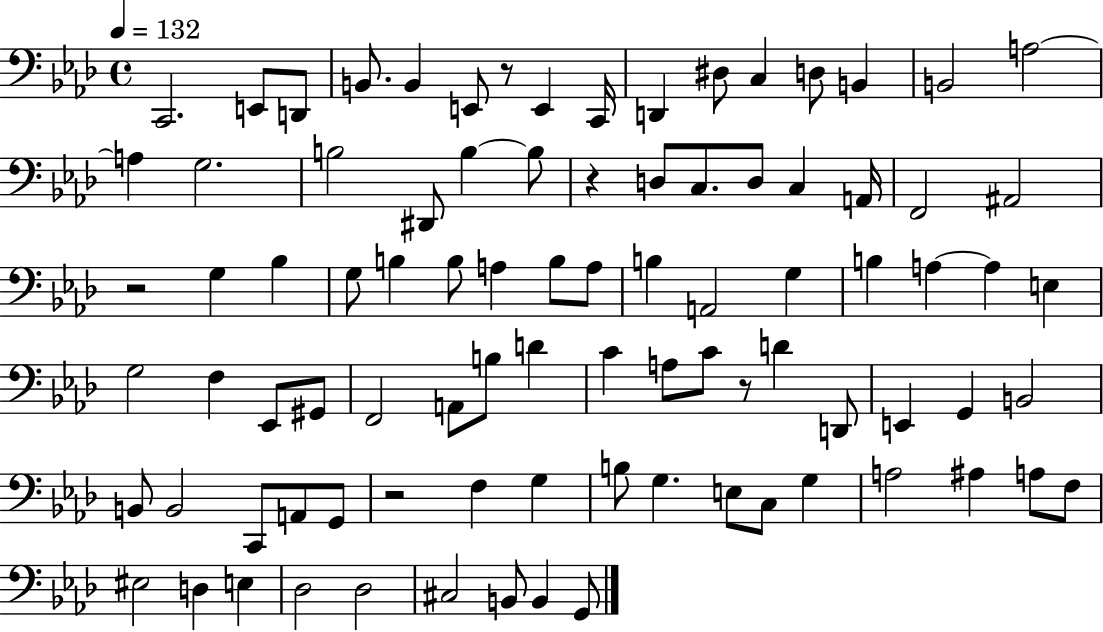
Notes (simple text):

C2/h. E2/e D2/e B2/e. B2/q E2/e R/e E2/q C2/s D2/q D#3/e C3/q D3/e B2/q B2/h A3/h A3/q G3/h. B3/h D#2/e B3/q B3/e R/q D3/e C3/e. D3/e C3/q A2/s F2/h A#2/h R/h G3/q Bb3/q G3/e B3/q B3/e A3/q B3/e A3/e B3/q A2/h G3/q B3/q A3/q A3/q E3/q G3/h F3/q Eb2/e G#2/e F2/h A2/e B3/e D4/q C4/q A3/e C4/e R/e D4/q D2/e E2/q G2/q B2/h B2/e B2/h C2/e A2/e G2/e R/h F3/q G3/q B3/e G3/q. E3/e C3/e G3/q A3/h A#3/q A3/e F3/e E#3/h D3/q E3/q Db3/h Db3/h C#3/h B2/e B2/q G2/e